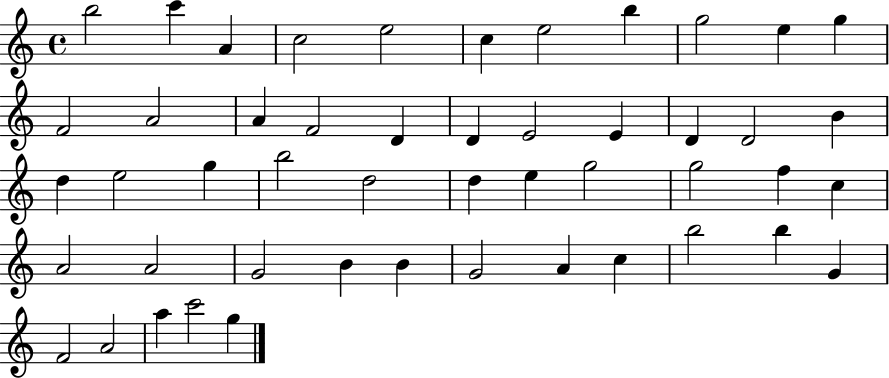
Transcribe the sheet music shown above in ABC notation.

X:1
T:
M:C
L:1/8
K:C
b4 c'2 A2 | c4 e4 | c2 e4 b2 | g4 e2 g2 |
F4 A4 | A2 F4 D2 | D2 E4 E2 | D2 D4 B2 |
d2 e4 g2 | b4 d4 | d2 e2 g4 | g4 f2 c2 |
A4 A4 | G4 B2 B2 | G4 A2 c2 | b4 b2 G2 |
F4 A4 | a2 c'4 g2 |]